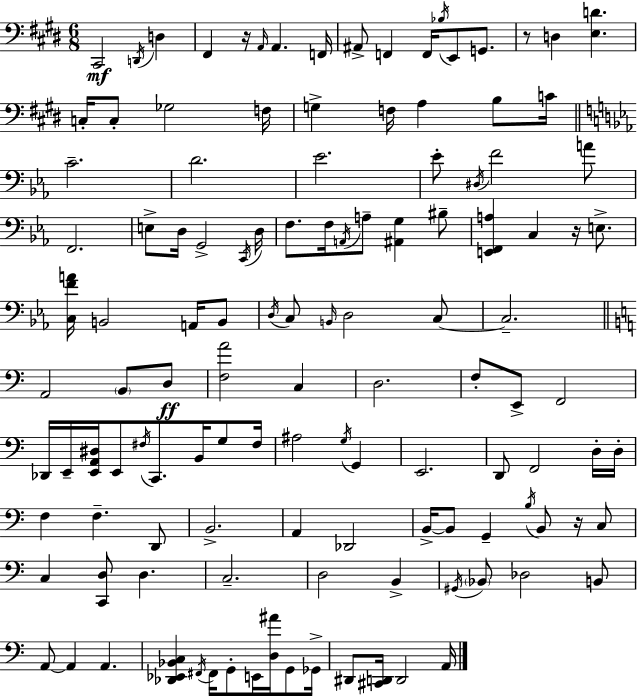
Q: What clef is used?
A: bass